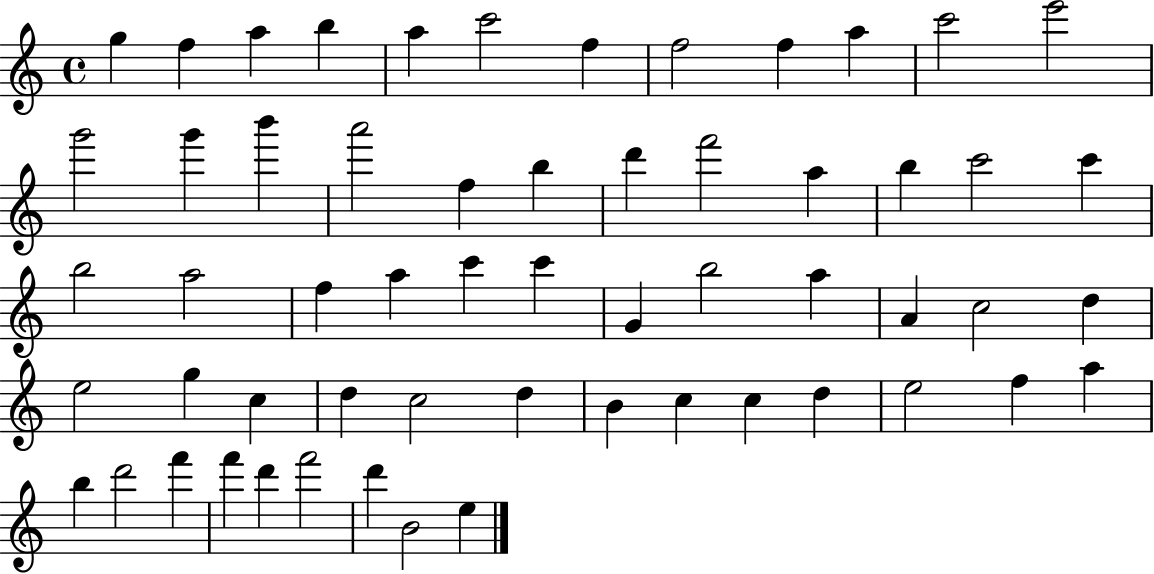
{
  \clef treble
  \time 4/4
  \defaultTimeSignature
  \key c \major
  g''4 f''4 a''4 b''4 | a''4 c'''2 f''4 | f''2 f''4 a''4 | c'''2 e'''2 | \break g'''2 g'''4 b'''4 | a'''2 f''4 b''4 | d'''4 f'''2 a''4 | b''4 c'''2 c'''4 | \break b''2 a''2 | f''4 a''4 c'''4 c'''4 | g'4 b''2 a''4 | a'4 c''2 d''4 | \break e''2 g''4 c''4 | d''4 c''2 d''4 | b'4 c''4 c''4 d''4 | e''2 f''4 a''4 | \break b''4 d'''2 f'''4 | f'''4 d'''4 f'''2 | d'''4 b'2 e''4 | \bar "|."
}